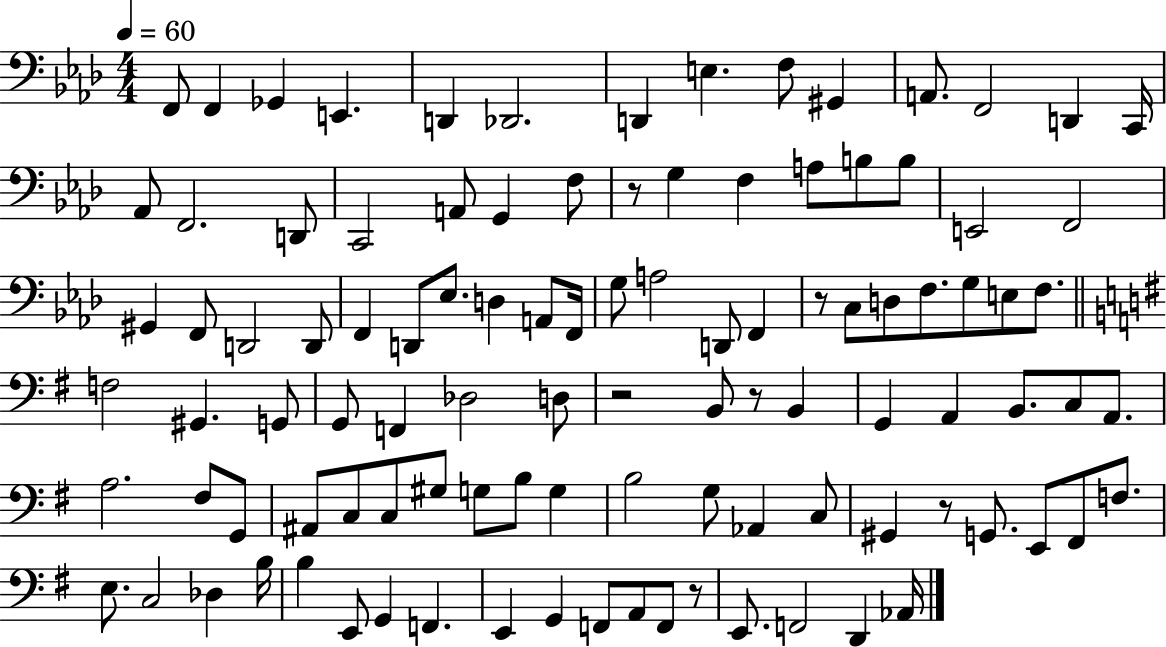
{
  \clef bass
  \numericTimeSignature
  \time 4/4
  \key aes \major
  \tempo 4 = 60
  f,8 f,4 ges,4 e,4. | d,4 des,2. | d,4 e4. f8 gis,4 | a,8. f,2 d,4 c,16 | \break aes,8 f,2. d,8 | c,2 a,8 g,4 f8 | r8 g4 f4 a8 b8 b8 | e,2 f,2 | \break gis,4 f,8 d,2 d,8 | f,4 d,8 ees8. d4 a,8 f,16 | g8 a2 d,8 f,4 | r8 c8 d8 f8. g8 e8 f8. | \break \bar "||" \break \key e \minor f2 gis,4. g,8 | g,8 f,4 des2 d8 | r2 b,8 r8 b,4 | g,4 a,4 b,8. c8 a,8. | \break a2. fis8 g,8 | ais,8 c8 c8 gis8 g8 b8 g4 | b2 g8 aes,4 c8 | gis,4 r8 g,8. e,8 fis,8 f8. | \break e8. c2 des4 b16 | b4 e,8 g,4 f,4. | e,4 g,4 f,8 a,8 f,8 r8 | e,8. f,2 d,4 aes,16 | \break \bar "|."
}